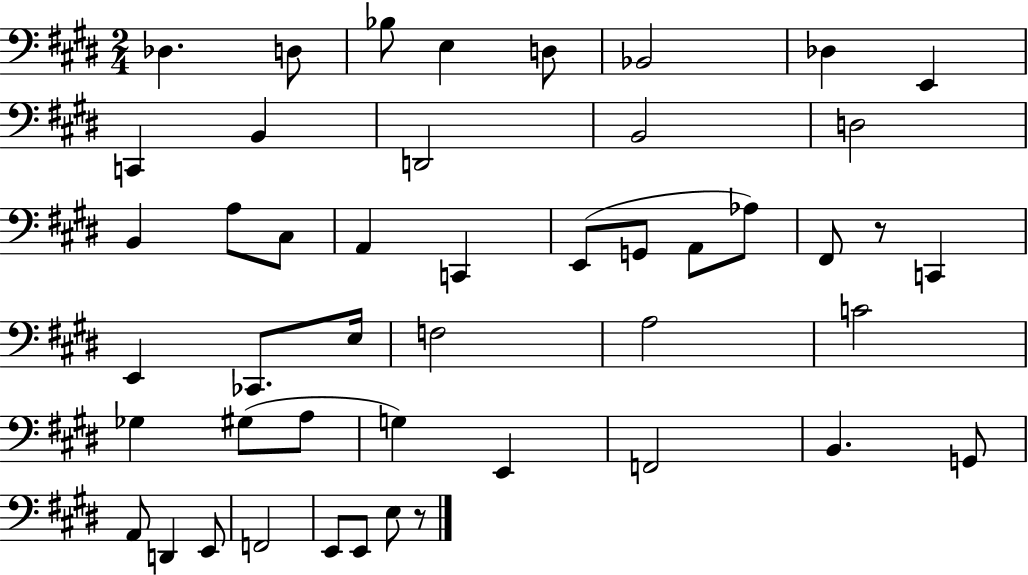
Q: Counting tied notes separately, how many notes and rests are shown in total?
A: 47